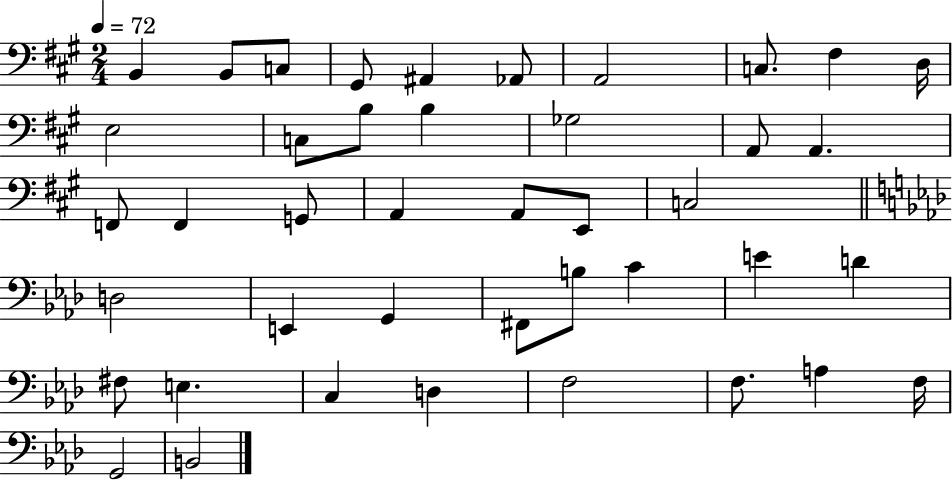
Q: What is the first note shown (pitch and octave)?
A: B2